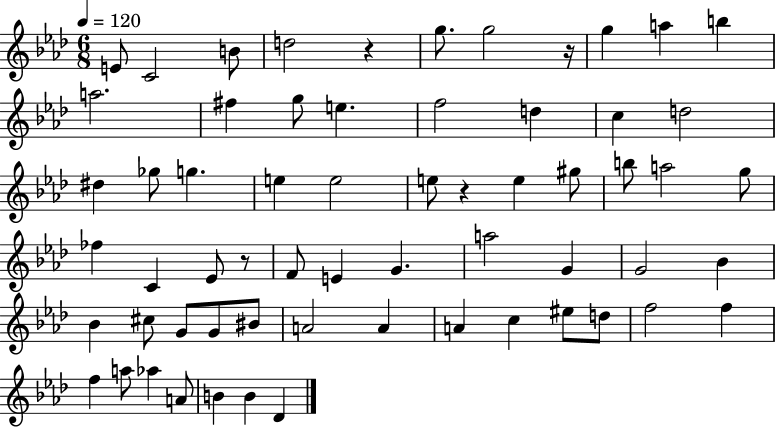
X:1
T:
M:6/8
L:1/8
Q:1/4=120
K:Ab
=E C4 =B | =d4 z2 | g3/2 g4 z/2 | g2 =a2 =b2 |
=a6 | ^f2 g =e3 | f4 =d2 | c2 =d4 |
^d2 _g =g3 | =e2 =e4 | =e z2 =e2 ^g | =b =a4 g |
_f2 C2 E z | F =E2 G3 | =a4 G2 | G4 B2 |
B2 ^c G G ^B | =A4 =A2 | =A2 c2 ^e =d | f4 f2 |
f2 =a _a2 =A | =B2 =B2 D2 |]